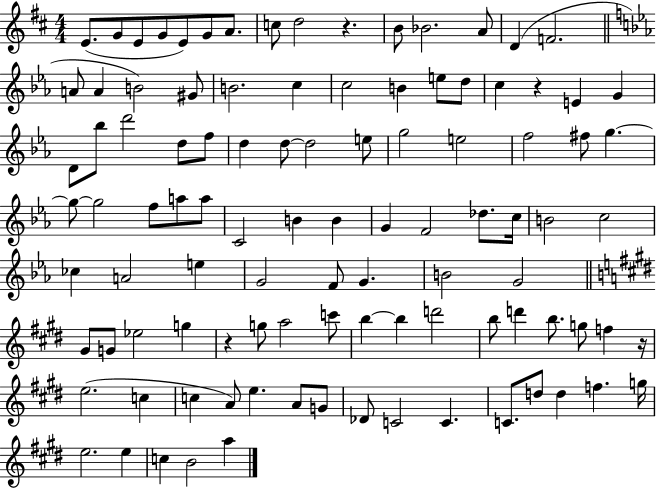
E4/e. G4/e E4/e G4/e E4/e G4/e A4/e. C5/e D5/h R/q. B4/e Bb4/h. A4/e D4/q F4/h. A4/e A4/q B4/h G#4/e B4/h. C5/q C5/h B4/q E5/e D5/e C5/q R/q E4/q G4/q D4/e Bb5/e D6/h D5/e F5/e D5/q D5/e D5/h E5/e G5/h E5/h F5/h F#5/e G5/q. G5/e G5/h F5/e A5/e A5/e C4/h B4/q B4/q G4/q F4/h Db5/e. C5/s B4/h C5/h Cb5/q A4/h E5/q G4/h F4/e G4/q. B4/h G4/h G#4/e G4/e Eb5/h G5/q R/q G5/e A5/h C6/e B5/q B5/q D6/h B5/e D6/q B5/e. G5/e F5/q R/s E5/h. C5/q C5/q A4/e E5/q. A4/e G4/e Db4/e C4/h C4/q. C4/e. D5/e D5/q F5/q. G5/s E5/h. E5/q C5/q B4/h A5/q